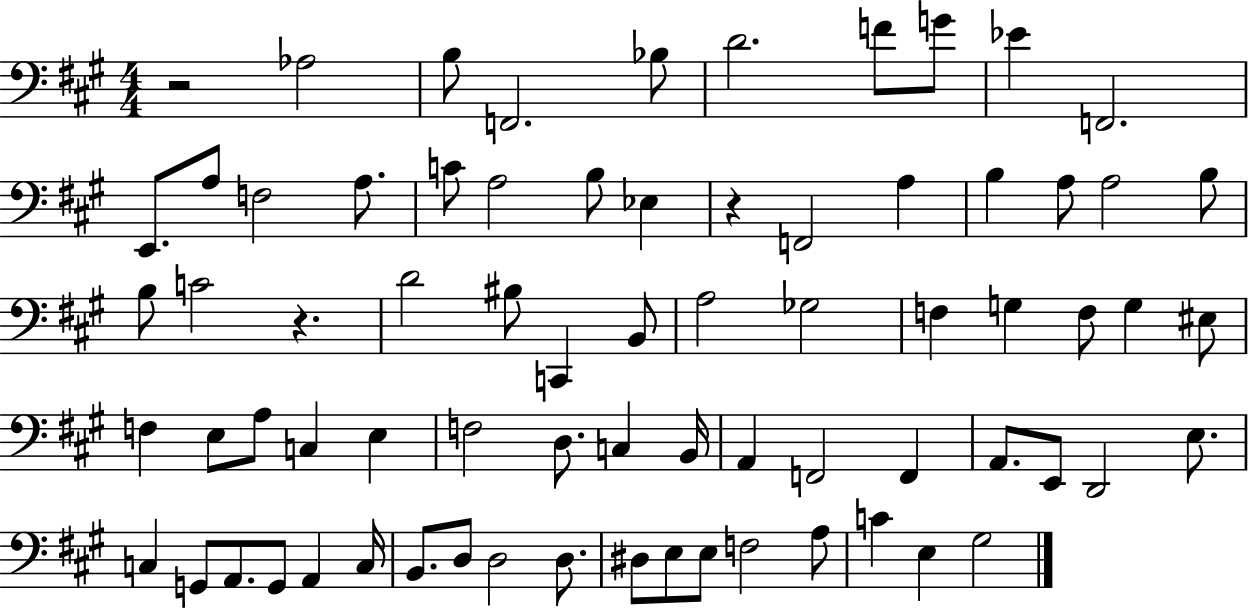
R/h Ab3/h B3/e F2/h. Bb3/e D4/h. F4/e G4/e Eb4/q F2/h. E2/e. A3/e F3/h A3/e. C4/e A3/h B3/e Eb3/q R/q F2/h A3/q B3/q A3/e A3/h B3/e B3/e C4/h R/q. D4/h B#3/e C2/q B2/e A3/h Gb3/h F3/q G3/q F3/e G3/q E#3/e F3/q E3/e A3/e C3/q E3/q F3/h D3/e. C3/q B2/s A2/q F2/h F2/q A2/e. E2/e D2/h E3/e. C3/q G2/e A2/e. G2/e A2/q C3/s B2/e. D3/e D3/h D3/e. D#3/e E3/e E3/e F3/h A3/e C4/q E3/q G#3/h